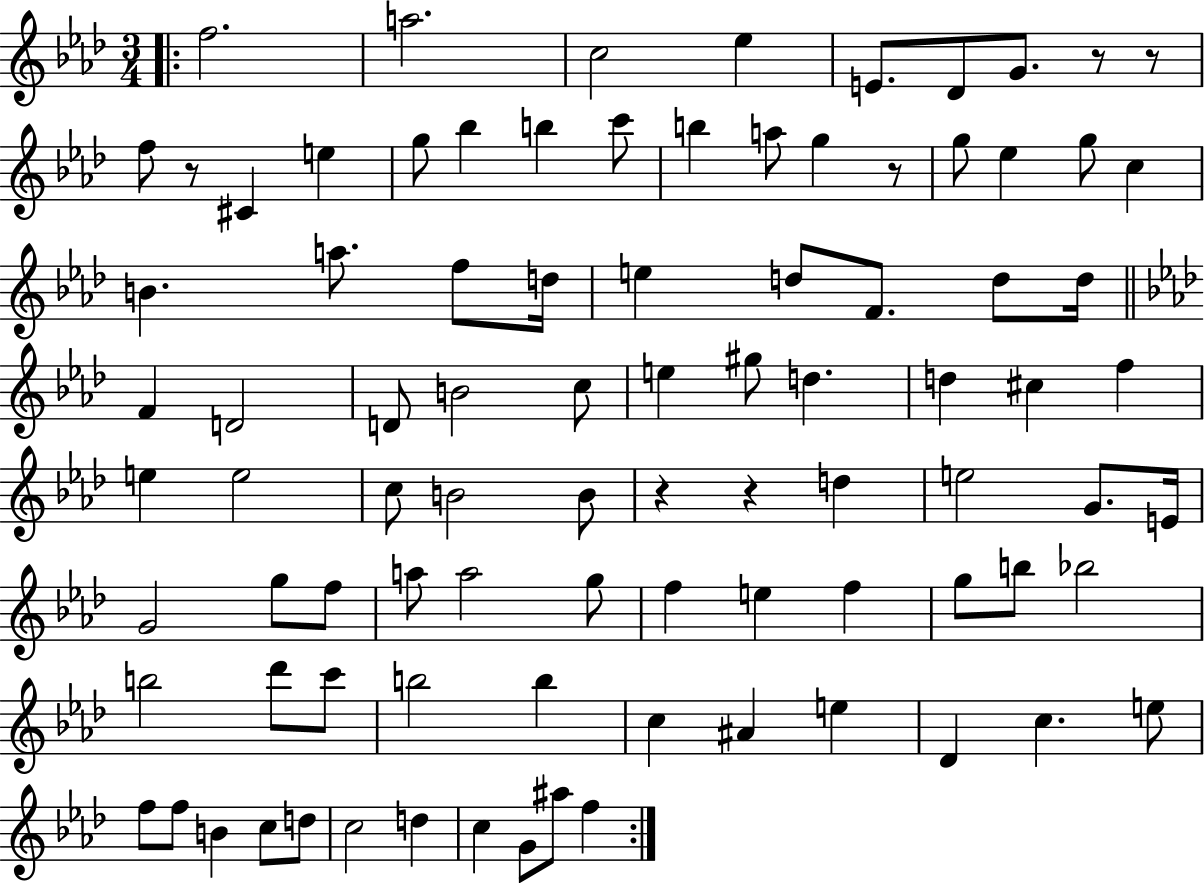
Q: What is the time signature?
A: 3/4